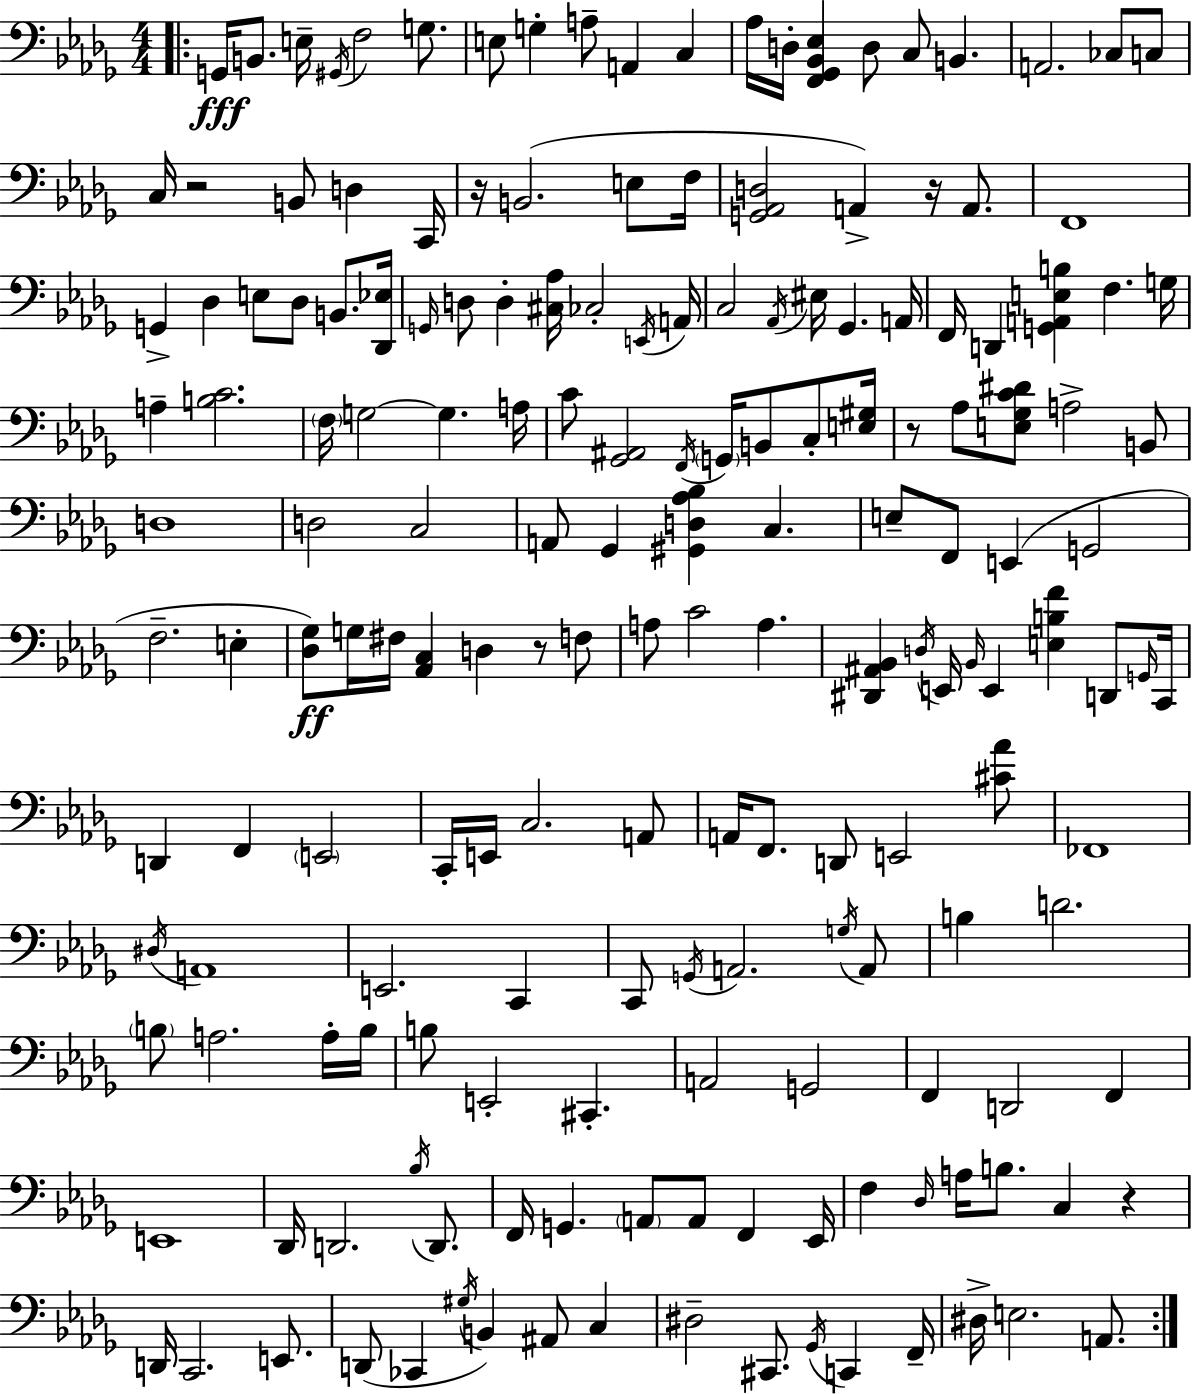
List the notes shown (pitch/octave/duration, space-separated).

G2/s B2/e. E3/s {G#2/s} F3/h G3/e. E3/e G3/q A3/e A2/q C3/q Ab3/s D3/s [F2,Gb2,Bb2,Eb3]/q D3/e C3/e B2/q. A2/h. Cb3/e C3/e C3/s R/h B2/e D3/q C2/s R/s B2/h. E3/e F3/s [G2,Ab2,D3]/h A2/q R/s A2/e. F2/w G2/q Db3/q E3/e Db3/e B2/e. [Db2,Eb3]/s {G2/s} D3/e D3/q [C#3,Ab3]/s Cb3/h {E2/s} A2/s C3/h {Ab2/s} E#3/s Gb2/q. A2/s F2/s D2/q [G2,A2,E3,B3]/q F3/q. G3/s A3/q [B3,C4]/h. F3/s G3/h G3/q. A3/s C4/e [Gb2,A#2]/h {F2/s} G2/s B2/e C3/e [E3,G#3]/s R/e Ab3/e [E3,Gb3,C4,D#4]/e A3/h B2/e D3/w D3/h C3/h A2/e Gb2/q [G#2,D3,Ab3,Bb3]/q C3/q. E3/e F2/e E2/q G2/h F3/h. E3/q [Db3,Gb3]/e G3/s F#3/s [Ab2,C3]/q D3/q R/e F3/e A3/e C4/h A3/q. [D#2,A#2,Bb2]/q {D3/s} E2/s {Bb2/s} E2/q [E3,B3,F4]/q D2/e {G2/s} C2/s D2/q F2/q E2/h C2/s E2/s C3/h. A2/e A2/s F2/e. D2/e E2/h [C#4,Ab4]/e Fb2/w {D#3/s} A2/w E2/h. C2/q C2/e {G2/s} A2/h. {G3/s} A2/e B3/q D4/h. B3/e A3/h. A3/s B3/s B3/e E2/h C#2/q. A2/h G2/h F2/q D2/h F2/q E2/w Db2/s D2/h. {Bb3/s} D2/e. F2/s G2/q. A2/e A2/e F2/q Eb2/s F3/q {Db3/s} A3/s B3/e. C3/q R/q D2/s C2/h. E2/e. D2/e Cb2/q {G#3/s} B2/q A#2/e C3/q D#3/h C#2/e. {Gb2/s} C2/q F2/s D#3/s E3/h. A2/e.